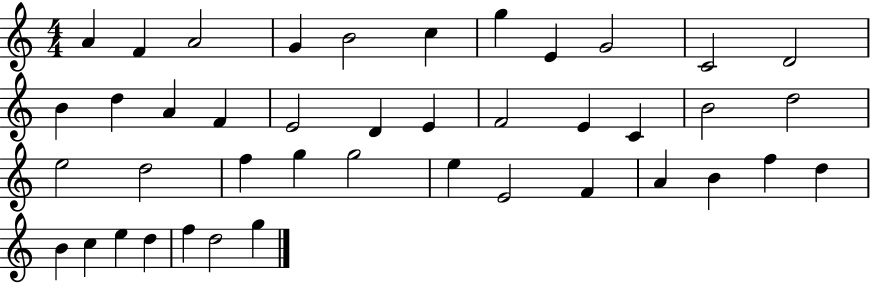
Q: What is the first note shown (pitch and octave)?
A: A4